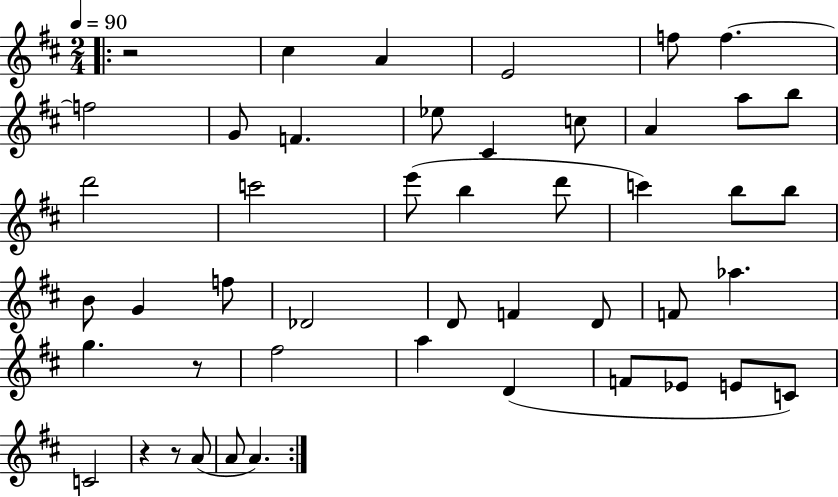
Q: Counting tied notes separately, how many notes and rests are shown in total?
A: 47